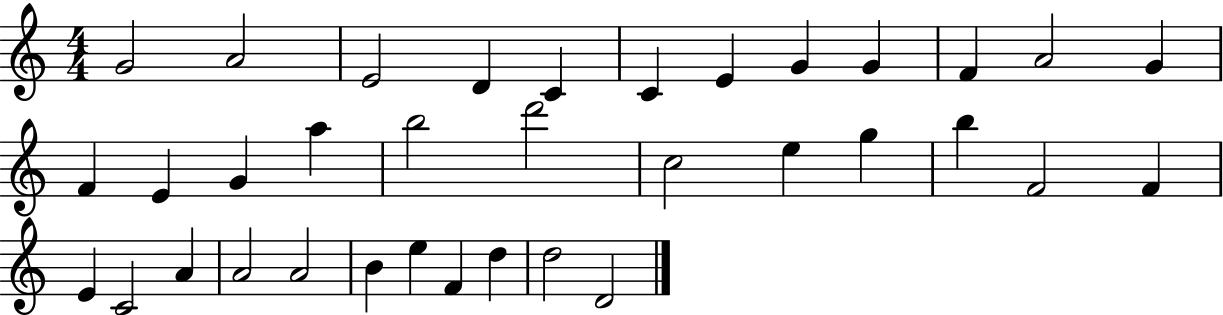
X:1
T:
M:4/4
L:1/8
K:C
G4 A4 | E4 D2 C2 | C2 E2 G2 G2 | F2 A4 G2 |
F2 E2 G2 a2 | b4 d'4 | c4 e2 g2 | b2 F4 F2 |
E2 C4 A2 | A4 A4 | B2 e2 F2 d2 | d4 D4 |]